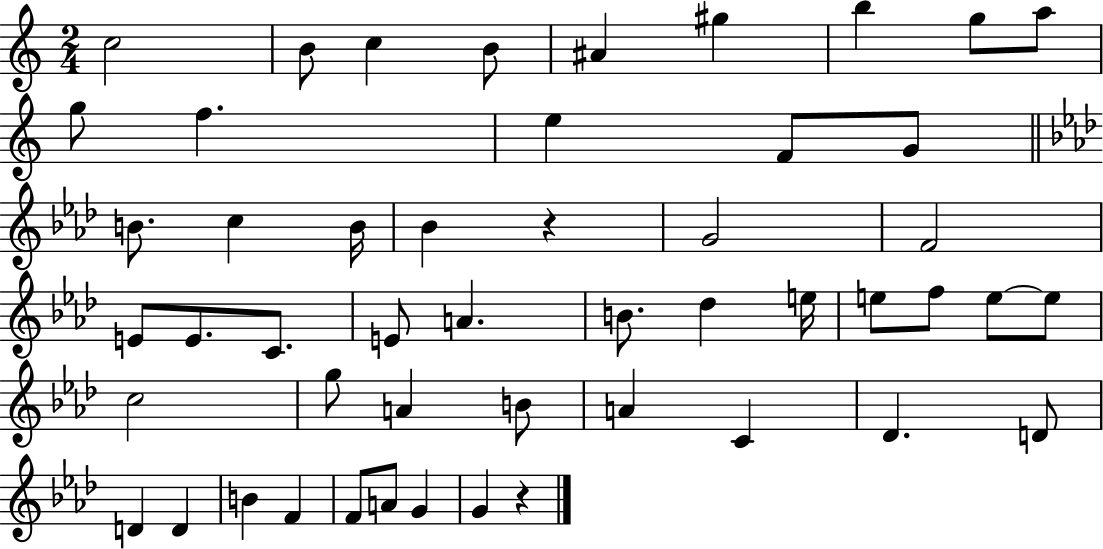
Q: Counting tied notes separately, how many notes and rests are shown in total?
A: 50